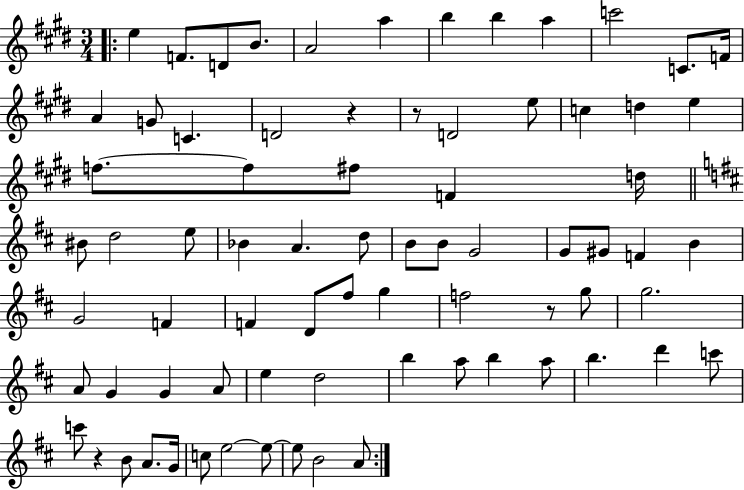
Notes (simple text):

E5/q F4/e. D4/e B4/e. A4/h A5/q B5/q B5/q A5/q C6/h C4/e. F4/s A4/q G4/e C4/q. D4/h R/q R/e D4/h E5/e C5/q D5/q E5/q F5/e. F5/e F#5/e F4/q D5/s B#4/e D5/h E5/e Bb4/q A4/q. D5/e B4/e B4/e G4/h G4/e G#4/e F4/q B4/q G4/h F4/q F4/q D4/e F#5/e G5/q F5/h R/e G5/e G5/h. A4/e G4/q G4/q A4/e E5/q D5/h B5/q A5/e B5/q A5/e B5/q. D6/q C6/e C6/e R/q B4/e A4/e. G4/s C5/e E5/h E5/e E5/e B4/h A4/e